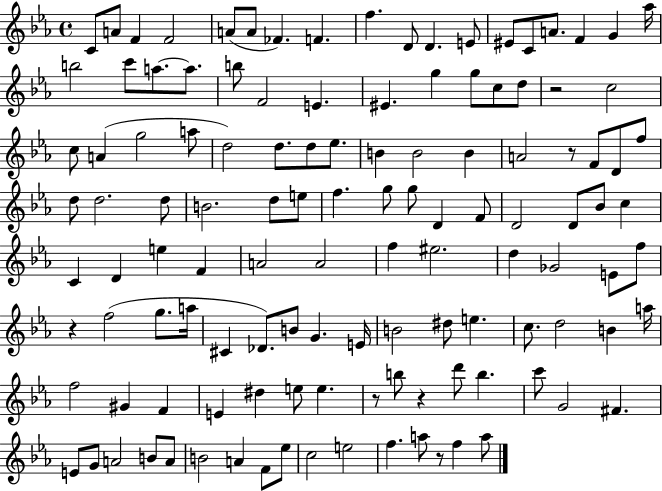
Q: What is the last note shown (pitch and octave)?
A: A5